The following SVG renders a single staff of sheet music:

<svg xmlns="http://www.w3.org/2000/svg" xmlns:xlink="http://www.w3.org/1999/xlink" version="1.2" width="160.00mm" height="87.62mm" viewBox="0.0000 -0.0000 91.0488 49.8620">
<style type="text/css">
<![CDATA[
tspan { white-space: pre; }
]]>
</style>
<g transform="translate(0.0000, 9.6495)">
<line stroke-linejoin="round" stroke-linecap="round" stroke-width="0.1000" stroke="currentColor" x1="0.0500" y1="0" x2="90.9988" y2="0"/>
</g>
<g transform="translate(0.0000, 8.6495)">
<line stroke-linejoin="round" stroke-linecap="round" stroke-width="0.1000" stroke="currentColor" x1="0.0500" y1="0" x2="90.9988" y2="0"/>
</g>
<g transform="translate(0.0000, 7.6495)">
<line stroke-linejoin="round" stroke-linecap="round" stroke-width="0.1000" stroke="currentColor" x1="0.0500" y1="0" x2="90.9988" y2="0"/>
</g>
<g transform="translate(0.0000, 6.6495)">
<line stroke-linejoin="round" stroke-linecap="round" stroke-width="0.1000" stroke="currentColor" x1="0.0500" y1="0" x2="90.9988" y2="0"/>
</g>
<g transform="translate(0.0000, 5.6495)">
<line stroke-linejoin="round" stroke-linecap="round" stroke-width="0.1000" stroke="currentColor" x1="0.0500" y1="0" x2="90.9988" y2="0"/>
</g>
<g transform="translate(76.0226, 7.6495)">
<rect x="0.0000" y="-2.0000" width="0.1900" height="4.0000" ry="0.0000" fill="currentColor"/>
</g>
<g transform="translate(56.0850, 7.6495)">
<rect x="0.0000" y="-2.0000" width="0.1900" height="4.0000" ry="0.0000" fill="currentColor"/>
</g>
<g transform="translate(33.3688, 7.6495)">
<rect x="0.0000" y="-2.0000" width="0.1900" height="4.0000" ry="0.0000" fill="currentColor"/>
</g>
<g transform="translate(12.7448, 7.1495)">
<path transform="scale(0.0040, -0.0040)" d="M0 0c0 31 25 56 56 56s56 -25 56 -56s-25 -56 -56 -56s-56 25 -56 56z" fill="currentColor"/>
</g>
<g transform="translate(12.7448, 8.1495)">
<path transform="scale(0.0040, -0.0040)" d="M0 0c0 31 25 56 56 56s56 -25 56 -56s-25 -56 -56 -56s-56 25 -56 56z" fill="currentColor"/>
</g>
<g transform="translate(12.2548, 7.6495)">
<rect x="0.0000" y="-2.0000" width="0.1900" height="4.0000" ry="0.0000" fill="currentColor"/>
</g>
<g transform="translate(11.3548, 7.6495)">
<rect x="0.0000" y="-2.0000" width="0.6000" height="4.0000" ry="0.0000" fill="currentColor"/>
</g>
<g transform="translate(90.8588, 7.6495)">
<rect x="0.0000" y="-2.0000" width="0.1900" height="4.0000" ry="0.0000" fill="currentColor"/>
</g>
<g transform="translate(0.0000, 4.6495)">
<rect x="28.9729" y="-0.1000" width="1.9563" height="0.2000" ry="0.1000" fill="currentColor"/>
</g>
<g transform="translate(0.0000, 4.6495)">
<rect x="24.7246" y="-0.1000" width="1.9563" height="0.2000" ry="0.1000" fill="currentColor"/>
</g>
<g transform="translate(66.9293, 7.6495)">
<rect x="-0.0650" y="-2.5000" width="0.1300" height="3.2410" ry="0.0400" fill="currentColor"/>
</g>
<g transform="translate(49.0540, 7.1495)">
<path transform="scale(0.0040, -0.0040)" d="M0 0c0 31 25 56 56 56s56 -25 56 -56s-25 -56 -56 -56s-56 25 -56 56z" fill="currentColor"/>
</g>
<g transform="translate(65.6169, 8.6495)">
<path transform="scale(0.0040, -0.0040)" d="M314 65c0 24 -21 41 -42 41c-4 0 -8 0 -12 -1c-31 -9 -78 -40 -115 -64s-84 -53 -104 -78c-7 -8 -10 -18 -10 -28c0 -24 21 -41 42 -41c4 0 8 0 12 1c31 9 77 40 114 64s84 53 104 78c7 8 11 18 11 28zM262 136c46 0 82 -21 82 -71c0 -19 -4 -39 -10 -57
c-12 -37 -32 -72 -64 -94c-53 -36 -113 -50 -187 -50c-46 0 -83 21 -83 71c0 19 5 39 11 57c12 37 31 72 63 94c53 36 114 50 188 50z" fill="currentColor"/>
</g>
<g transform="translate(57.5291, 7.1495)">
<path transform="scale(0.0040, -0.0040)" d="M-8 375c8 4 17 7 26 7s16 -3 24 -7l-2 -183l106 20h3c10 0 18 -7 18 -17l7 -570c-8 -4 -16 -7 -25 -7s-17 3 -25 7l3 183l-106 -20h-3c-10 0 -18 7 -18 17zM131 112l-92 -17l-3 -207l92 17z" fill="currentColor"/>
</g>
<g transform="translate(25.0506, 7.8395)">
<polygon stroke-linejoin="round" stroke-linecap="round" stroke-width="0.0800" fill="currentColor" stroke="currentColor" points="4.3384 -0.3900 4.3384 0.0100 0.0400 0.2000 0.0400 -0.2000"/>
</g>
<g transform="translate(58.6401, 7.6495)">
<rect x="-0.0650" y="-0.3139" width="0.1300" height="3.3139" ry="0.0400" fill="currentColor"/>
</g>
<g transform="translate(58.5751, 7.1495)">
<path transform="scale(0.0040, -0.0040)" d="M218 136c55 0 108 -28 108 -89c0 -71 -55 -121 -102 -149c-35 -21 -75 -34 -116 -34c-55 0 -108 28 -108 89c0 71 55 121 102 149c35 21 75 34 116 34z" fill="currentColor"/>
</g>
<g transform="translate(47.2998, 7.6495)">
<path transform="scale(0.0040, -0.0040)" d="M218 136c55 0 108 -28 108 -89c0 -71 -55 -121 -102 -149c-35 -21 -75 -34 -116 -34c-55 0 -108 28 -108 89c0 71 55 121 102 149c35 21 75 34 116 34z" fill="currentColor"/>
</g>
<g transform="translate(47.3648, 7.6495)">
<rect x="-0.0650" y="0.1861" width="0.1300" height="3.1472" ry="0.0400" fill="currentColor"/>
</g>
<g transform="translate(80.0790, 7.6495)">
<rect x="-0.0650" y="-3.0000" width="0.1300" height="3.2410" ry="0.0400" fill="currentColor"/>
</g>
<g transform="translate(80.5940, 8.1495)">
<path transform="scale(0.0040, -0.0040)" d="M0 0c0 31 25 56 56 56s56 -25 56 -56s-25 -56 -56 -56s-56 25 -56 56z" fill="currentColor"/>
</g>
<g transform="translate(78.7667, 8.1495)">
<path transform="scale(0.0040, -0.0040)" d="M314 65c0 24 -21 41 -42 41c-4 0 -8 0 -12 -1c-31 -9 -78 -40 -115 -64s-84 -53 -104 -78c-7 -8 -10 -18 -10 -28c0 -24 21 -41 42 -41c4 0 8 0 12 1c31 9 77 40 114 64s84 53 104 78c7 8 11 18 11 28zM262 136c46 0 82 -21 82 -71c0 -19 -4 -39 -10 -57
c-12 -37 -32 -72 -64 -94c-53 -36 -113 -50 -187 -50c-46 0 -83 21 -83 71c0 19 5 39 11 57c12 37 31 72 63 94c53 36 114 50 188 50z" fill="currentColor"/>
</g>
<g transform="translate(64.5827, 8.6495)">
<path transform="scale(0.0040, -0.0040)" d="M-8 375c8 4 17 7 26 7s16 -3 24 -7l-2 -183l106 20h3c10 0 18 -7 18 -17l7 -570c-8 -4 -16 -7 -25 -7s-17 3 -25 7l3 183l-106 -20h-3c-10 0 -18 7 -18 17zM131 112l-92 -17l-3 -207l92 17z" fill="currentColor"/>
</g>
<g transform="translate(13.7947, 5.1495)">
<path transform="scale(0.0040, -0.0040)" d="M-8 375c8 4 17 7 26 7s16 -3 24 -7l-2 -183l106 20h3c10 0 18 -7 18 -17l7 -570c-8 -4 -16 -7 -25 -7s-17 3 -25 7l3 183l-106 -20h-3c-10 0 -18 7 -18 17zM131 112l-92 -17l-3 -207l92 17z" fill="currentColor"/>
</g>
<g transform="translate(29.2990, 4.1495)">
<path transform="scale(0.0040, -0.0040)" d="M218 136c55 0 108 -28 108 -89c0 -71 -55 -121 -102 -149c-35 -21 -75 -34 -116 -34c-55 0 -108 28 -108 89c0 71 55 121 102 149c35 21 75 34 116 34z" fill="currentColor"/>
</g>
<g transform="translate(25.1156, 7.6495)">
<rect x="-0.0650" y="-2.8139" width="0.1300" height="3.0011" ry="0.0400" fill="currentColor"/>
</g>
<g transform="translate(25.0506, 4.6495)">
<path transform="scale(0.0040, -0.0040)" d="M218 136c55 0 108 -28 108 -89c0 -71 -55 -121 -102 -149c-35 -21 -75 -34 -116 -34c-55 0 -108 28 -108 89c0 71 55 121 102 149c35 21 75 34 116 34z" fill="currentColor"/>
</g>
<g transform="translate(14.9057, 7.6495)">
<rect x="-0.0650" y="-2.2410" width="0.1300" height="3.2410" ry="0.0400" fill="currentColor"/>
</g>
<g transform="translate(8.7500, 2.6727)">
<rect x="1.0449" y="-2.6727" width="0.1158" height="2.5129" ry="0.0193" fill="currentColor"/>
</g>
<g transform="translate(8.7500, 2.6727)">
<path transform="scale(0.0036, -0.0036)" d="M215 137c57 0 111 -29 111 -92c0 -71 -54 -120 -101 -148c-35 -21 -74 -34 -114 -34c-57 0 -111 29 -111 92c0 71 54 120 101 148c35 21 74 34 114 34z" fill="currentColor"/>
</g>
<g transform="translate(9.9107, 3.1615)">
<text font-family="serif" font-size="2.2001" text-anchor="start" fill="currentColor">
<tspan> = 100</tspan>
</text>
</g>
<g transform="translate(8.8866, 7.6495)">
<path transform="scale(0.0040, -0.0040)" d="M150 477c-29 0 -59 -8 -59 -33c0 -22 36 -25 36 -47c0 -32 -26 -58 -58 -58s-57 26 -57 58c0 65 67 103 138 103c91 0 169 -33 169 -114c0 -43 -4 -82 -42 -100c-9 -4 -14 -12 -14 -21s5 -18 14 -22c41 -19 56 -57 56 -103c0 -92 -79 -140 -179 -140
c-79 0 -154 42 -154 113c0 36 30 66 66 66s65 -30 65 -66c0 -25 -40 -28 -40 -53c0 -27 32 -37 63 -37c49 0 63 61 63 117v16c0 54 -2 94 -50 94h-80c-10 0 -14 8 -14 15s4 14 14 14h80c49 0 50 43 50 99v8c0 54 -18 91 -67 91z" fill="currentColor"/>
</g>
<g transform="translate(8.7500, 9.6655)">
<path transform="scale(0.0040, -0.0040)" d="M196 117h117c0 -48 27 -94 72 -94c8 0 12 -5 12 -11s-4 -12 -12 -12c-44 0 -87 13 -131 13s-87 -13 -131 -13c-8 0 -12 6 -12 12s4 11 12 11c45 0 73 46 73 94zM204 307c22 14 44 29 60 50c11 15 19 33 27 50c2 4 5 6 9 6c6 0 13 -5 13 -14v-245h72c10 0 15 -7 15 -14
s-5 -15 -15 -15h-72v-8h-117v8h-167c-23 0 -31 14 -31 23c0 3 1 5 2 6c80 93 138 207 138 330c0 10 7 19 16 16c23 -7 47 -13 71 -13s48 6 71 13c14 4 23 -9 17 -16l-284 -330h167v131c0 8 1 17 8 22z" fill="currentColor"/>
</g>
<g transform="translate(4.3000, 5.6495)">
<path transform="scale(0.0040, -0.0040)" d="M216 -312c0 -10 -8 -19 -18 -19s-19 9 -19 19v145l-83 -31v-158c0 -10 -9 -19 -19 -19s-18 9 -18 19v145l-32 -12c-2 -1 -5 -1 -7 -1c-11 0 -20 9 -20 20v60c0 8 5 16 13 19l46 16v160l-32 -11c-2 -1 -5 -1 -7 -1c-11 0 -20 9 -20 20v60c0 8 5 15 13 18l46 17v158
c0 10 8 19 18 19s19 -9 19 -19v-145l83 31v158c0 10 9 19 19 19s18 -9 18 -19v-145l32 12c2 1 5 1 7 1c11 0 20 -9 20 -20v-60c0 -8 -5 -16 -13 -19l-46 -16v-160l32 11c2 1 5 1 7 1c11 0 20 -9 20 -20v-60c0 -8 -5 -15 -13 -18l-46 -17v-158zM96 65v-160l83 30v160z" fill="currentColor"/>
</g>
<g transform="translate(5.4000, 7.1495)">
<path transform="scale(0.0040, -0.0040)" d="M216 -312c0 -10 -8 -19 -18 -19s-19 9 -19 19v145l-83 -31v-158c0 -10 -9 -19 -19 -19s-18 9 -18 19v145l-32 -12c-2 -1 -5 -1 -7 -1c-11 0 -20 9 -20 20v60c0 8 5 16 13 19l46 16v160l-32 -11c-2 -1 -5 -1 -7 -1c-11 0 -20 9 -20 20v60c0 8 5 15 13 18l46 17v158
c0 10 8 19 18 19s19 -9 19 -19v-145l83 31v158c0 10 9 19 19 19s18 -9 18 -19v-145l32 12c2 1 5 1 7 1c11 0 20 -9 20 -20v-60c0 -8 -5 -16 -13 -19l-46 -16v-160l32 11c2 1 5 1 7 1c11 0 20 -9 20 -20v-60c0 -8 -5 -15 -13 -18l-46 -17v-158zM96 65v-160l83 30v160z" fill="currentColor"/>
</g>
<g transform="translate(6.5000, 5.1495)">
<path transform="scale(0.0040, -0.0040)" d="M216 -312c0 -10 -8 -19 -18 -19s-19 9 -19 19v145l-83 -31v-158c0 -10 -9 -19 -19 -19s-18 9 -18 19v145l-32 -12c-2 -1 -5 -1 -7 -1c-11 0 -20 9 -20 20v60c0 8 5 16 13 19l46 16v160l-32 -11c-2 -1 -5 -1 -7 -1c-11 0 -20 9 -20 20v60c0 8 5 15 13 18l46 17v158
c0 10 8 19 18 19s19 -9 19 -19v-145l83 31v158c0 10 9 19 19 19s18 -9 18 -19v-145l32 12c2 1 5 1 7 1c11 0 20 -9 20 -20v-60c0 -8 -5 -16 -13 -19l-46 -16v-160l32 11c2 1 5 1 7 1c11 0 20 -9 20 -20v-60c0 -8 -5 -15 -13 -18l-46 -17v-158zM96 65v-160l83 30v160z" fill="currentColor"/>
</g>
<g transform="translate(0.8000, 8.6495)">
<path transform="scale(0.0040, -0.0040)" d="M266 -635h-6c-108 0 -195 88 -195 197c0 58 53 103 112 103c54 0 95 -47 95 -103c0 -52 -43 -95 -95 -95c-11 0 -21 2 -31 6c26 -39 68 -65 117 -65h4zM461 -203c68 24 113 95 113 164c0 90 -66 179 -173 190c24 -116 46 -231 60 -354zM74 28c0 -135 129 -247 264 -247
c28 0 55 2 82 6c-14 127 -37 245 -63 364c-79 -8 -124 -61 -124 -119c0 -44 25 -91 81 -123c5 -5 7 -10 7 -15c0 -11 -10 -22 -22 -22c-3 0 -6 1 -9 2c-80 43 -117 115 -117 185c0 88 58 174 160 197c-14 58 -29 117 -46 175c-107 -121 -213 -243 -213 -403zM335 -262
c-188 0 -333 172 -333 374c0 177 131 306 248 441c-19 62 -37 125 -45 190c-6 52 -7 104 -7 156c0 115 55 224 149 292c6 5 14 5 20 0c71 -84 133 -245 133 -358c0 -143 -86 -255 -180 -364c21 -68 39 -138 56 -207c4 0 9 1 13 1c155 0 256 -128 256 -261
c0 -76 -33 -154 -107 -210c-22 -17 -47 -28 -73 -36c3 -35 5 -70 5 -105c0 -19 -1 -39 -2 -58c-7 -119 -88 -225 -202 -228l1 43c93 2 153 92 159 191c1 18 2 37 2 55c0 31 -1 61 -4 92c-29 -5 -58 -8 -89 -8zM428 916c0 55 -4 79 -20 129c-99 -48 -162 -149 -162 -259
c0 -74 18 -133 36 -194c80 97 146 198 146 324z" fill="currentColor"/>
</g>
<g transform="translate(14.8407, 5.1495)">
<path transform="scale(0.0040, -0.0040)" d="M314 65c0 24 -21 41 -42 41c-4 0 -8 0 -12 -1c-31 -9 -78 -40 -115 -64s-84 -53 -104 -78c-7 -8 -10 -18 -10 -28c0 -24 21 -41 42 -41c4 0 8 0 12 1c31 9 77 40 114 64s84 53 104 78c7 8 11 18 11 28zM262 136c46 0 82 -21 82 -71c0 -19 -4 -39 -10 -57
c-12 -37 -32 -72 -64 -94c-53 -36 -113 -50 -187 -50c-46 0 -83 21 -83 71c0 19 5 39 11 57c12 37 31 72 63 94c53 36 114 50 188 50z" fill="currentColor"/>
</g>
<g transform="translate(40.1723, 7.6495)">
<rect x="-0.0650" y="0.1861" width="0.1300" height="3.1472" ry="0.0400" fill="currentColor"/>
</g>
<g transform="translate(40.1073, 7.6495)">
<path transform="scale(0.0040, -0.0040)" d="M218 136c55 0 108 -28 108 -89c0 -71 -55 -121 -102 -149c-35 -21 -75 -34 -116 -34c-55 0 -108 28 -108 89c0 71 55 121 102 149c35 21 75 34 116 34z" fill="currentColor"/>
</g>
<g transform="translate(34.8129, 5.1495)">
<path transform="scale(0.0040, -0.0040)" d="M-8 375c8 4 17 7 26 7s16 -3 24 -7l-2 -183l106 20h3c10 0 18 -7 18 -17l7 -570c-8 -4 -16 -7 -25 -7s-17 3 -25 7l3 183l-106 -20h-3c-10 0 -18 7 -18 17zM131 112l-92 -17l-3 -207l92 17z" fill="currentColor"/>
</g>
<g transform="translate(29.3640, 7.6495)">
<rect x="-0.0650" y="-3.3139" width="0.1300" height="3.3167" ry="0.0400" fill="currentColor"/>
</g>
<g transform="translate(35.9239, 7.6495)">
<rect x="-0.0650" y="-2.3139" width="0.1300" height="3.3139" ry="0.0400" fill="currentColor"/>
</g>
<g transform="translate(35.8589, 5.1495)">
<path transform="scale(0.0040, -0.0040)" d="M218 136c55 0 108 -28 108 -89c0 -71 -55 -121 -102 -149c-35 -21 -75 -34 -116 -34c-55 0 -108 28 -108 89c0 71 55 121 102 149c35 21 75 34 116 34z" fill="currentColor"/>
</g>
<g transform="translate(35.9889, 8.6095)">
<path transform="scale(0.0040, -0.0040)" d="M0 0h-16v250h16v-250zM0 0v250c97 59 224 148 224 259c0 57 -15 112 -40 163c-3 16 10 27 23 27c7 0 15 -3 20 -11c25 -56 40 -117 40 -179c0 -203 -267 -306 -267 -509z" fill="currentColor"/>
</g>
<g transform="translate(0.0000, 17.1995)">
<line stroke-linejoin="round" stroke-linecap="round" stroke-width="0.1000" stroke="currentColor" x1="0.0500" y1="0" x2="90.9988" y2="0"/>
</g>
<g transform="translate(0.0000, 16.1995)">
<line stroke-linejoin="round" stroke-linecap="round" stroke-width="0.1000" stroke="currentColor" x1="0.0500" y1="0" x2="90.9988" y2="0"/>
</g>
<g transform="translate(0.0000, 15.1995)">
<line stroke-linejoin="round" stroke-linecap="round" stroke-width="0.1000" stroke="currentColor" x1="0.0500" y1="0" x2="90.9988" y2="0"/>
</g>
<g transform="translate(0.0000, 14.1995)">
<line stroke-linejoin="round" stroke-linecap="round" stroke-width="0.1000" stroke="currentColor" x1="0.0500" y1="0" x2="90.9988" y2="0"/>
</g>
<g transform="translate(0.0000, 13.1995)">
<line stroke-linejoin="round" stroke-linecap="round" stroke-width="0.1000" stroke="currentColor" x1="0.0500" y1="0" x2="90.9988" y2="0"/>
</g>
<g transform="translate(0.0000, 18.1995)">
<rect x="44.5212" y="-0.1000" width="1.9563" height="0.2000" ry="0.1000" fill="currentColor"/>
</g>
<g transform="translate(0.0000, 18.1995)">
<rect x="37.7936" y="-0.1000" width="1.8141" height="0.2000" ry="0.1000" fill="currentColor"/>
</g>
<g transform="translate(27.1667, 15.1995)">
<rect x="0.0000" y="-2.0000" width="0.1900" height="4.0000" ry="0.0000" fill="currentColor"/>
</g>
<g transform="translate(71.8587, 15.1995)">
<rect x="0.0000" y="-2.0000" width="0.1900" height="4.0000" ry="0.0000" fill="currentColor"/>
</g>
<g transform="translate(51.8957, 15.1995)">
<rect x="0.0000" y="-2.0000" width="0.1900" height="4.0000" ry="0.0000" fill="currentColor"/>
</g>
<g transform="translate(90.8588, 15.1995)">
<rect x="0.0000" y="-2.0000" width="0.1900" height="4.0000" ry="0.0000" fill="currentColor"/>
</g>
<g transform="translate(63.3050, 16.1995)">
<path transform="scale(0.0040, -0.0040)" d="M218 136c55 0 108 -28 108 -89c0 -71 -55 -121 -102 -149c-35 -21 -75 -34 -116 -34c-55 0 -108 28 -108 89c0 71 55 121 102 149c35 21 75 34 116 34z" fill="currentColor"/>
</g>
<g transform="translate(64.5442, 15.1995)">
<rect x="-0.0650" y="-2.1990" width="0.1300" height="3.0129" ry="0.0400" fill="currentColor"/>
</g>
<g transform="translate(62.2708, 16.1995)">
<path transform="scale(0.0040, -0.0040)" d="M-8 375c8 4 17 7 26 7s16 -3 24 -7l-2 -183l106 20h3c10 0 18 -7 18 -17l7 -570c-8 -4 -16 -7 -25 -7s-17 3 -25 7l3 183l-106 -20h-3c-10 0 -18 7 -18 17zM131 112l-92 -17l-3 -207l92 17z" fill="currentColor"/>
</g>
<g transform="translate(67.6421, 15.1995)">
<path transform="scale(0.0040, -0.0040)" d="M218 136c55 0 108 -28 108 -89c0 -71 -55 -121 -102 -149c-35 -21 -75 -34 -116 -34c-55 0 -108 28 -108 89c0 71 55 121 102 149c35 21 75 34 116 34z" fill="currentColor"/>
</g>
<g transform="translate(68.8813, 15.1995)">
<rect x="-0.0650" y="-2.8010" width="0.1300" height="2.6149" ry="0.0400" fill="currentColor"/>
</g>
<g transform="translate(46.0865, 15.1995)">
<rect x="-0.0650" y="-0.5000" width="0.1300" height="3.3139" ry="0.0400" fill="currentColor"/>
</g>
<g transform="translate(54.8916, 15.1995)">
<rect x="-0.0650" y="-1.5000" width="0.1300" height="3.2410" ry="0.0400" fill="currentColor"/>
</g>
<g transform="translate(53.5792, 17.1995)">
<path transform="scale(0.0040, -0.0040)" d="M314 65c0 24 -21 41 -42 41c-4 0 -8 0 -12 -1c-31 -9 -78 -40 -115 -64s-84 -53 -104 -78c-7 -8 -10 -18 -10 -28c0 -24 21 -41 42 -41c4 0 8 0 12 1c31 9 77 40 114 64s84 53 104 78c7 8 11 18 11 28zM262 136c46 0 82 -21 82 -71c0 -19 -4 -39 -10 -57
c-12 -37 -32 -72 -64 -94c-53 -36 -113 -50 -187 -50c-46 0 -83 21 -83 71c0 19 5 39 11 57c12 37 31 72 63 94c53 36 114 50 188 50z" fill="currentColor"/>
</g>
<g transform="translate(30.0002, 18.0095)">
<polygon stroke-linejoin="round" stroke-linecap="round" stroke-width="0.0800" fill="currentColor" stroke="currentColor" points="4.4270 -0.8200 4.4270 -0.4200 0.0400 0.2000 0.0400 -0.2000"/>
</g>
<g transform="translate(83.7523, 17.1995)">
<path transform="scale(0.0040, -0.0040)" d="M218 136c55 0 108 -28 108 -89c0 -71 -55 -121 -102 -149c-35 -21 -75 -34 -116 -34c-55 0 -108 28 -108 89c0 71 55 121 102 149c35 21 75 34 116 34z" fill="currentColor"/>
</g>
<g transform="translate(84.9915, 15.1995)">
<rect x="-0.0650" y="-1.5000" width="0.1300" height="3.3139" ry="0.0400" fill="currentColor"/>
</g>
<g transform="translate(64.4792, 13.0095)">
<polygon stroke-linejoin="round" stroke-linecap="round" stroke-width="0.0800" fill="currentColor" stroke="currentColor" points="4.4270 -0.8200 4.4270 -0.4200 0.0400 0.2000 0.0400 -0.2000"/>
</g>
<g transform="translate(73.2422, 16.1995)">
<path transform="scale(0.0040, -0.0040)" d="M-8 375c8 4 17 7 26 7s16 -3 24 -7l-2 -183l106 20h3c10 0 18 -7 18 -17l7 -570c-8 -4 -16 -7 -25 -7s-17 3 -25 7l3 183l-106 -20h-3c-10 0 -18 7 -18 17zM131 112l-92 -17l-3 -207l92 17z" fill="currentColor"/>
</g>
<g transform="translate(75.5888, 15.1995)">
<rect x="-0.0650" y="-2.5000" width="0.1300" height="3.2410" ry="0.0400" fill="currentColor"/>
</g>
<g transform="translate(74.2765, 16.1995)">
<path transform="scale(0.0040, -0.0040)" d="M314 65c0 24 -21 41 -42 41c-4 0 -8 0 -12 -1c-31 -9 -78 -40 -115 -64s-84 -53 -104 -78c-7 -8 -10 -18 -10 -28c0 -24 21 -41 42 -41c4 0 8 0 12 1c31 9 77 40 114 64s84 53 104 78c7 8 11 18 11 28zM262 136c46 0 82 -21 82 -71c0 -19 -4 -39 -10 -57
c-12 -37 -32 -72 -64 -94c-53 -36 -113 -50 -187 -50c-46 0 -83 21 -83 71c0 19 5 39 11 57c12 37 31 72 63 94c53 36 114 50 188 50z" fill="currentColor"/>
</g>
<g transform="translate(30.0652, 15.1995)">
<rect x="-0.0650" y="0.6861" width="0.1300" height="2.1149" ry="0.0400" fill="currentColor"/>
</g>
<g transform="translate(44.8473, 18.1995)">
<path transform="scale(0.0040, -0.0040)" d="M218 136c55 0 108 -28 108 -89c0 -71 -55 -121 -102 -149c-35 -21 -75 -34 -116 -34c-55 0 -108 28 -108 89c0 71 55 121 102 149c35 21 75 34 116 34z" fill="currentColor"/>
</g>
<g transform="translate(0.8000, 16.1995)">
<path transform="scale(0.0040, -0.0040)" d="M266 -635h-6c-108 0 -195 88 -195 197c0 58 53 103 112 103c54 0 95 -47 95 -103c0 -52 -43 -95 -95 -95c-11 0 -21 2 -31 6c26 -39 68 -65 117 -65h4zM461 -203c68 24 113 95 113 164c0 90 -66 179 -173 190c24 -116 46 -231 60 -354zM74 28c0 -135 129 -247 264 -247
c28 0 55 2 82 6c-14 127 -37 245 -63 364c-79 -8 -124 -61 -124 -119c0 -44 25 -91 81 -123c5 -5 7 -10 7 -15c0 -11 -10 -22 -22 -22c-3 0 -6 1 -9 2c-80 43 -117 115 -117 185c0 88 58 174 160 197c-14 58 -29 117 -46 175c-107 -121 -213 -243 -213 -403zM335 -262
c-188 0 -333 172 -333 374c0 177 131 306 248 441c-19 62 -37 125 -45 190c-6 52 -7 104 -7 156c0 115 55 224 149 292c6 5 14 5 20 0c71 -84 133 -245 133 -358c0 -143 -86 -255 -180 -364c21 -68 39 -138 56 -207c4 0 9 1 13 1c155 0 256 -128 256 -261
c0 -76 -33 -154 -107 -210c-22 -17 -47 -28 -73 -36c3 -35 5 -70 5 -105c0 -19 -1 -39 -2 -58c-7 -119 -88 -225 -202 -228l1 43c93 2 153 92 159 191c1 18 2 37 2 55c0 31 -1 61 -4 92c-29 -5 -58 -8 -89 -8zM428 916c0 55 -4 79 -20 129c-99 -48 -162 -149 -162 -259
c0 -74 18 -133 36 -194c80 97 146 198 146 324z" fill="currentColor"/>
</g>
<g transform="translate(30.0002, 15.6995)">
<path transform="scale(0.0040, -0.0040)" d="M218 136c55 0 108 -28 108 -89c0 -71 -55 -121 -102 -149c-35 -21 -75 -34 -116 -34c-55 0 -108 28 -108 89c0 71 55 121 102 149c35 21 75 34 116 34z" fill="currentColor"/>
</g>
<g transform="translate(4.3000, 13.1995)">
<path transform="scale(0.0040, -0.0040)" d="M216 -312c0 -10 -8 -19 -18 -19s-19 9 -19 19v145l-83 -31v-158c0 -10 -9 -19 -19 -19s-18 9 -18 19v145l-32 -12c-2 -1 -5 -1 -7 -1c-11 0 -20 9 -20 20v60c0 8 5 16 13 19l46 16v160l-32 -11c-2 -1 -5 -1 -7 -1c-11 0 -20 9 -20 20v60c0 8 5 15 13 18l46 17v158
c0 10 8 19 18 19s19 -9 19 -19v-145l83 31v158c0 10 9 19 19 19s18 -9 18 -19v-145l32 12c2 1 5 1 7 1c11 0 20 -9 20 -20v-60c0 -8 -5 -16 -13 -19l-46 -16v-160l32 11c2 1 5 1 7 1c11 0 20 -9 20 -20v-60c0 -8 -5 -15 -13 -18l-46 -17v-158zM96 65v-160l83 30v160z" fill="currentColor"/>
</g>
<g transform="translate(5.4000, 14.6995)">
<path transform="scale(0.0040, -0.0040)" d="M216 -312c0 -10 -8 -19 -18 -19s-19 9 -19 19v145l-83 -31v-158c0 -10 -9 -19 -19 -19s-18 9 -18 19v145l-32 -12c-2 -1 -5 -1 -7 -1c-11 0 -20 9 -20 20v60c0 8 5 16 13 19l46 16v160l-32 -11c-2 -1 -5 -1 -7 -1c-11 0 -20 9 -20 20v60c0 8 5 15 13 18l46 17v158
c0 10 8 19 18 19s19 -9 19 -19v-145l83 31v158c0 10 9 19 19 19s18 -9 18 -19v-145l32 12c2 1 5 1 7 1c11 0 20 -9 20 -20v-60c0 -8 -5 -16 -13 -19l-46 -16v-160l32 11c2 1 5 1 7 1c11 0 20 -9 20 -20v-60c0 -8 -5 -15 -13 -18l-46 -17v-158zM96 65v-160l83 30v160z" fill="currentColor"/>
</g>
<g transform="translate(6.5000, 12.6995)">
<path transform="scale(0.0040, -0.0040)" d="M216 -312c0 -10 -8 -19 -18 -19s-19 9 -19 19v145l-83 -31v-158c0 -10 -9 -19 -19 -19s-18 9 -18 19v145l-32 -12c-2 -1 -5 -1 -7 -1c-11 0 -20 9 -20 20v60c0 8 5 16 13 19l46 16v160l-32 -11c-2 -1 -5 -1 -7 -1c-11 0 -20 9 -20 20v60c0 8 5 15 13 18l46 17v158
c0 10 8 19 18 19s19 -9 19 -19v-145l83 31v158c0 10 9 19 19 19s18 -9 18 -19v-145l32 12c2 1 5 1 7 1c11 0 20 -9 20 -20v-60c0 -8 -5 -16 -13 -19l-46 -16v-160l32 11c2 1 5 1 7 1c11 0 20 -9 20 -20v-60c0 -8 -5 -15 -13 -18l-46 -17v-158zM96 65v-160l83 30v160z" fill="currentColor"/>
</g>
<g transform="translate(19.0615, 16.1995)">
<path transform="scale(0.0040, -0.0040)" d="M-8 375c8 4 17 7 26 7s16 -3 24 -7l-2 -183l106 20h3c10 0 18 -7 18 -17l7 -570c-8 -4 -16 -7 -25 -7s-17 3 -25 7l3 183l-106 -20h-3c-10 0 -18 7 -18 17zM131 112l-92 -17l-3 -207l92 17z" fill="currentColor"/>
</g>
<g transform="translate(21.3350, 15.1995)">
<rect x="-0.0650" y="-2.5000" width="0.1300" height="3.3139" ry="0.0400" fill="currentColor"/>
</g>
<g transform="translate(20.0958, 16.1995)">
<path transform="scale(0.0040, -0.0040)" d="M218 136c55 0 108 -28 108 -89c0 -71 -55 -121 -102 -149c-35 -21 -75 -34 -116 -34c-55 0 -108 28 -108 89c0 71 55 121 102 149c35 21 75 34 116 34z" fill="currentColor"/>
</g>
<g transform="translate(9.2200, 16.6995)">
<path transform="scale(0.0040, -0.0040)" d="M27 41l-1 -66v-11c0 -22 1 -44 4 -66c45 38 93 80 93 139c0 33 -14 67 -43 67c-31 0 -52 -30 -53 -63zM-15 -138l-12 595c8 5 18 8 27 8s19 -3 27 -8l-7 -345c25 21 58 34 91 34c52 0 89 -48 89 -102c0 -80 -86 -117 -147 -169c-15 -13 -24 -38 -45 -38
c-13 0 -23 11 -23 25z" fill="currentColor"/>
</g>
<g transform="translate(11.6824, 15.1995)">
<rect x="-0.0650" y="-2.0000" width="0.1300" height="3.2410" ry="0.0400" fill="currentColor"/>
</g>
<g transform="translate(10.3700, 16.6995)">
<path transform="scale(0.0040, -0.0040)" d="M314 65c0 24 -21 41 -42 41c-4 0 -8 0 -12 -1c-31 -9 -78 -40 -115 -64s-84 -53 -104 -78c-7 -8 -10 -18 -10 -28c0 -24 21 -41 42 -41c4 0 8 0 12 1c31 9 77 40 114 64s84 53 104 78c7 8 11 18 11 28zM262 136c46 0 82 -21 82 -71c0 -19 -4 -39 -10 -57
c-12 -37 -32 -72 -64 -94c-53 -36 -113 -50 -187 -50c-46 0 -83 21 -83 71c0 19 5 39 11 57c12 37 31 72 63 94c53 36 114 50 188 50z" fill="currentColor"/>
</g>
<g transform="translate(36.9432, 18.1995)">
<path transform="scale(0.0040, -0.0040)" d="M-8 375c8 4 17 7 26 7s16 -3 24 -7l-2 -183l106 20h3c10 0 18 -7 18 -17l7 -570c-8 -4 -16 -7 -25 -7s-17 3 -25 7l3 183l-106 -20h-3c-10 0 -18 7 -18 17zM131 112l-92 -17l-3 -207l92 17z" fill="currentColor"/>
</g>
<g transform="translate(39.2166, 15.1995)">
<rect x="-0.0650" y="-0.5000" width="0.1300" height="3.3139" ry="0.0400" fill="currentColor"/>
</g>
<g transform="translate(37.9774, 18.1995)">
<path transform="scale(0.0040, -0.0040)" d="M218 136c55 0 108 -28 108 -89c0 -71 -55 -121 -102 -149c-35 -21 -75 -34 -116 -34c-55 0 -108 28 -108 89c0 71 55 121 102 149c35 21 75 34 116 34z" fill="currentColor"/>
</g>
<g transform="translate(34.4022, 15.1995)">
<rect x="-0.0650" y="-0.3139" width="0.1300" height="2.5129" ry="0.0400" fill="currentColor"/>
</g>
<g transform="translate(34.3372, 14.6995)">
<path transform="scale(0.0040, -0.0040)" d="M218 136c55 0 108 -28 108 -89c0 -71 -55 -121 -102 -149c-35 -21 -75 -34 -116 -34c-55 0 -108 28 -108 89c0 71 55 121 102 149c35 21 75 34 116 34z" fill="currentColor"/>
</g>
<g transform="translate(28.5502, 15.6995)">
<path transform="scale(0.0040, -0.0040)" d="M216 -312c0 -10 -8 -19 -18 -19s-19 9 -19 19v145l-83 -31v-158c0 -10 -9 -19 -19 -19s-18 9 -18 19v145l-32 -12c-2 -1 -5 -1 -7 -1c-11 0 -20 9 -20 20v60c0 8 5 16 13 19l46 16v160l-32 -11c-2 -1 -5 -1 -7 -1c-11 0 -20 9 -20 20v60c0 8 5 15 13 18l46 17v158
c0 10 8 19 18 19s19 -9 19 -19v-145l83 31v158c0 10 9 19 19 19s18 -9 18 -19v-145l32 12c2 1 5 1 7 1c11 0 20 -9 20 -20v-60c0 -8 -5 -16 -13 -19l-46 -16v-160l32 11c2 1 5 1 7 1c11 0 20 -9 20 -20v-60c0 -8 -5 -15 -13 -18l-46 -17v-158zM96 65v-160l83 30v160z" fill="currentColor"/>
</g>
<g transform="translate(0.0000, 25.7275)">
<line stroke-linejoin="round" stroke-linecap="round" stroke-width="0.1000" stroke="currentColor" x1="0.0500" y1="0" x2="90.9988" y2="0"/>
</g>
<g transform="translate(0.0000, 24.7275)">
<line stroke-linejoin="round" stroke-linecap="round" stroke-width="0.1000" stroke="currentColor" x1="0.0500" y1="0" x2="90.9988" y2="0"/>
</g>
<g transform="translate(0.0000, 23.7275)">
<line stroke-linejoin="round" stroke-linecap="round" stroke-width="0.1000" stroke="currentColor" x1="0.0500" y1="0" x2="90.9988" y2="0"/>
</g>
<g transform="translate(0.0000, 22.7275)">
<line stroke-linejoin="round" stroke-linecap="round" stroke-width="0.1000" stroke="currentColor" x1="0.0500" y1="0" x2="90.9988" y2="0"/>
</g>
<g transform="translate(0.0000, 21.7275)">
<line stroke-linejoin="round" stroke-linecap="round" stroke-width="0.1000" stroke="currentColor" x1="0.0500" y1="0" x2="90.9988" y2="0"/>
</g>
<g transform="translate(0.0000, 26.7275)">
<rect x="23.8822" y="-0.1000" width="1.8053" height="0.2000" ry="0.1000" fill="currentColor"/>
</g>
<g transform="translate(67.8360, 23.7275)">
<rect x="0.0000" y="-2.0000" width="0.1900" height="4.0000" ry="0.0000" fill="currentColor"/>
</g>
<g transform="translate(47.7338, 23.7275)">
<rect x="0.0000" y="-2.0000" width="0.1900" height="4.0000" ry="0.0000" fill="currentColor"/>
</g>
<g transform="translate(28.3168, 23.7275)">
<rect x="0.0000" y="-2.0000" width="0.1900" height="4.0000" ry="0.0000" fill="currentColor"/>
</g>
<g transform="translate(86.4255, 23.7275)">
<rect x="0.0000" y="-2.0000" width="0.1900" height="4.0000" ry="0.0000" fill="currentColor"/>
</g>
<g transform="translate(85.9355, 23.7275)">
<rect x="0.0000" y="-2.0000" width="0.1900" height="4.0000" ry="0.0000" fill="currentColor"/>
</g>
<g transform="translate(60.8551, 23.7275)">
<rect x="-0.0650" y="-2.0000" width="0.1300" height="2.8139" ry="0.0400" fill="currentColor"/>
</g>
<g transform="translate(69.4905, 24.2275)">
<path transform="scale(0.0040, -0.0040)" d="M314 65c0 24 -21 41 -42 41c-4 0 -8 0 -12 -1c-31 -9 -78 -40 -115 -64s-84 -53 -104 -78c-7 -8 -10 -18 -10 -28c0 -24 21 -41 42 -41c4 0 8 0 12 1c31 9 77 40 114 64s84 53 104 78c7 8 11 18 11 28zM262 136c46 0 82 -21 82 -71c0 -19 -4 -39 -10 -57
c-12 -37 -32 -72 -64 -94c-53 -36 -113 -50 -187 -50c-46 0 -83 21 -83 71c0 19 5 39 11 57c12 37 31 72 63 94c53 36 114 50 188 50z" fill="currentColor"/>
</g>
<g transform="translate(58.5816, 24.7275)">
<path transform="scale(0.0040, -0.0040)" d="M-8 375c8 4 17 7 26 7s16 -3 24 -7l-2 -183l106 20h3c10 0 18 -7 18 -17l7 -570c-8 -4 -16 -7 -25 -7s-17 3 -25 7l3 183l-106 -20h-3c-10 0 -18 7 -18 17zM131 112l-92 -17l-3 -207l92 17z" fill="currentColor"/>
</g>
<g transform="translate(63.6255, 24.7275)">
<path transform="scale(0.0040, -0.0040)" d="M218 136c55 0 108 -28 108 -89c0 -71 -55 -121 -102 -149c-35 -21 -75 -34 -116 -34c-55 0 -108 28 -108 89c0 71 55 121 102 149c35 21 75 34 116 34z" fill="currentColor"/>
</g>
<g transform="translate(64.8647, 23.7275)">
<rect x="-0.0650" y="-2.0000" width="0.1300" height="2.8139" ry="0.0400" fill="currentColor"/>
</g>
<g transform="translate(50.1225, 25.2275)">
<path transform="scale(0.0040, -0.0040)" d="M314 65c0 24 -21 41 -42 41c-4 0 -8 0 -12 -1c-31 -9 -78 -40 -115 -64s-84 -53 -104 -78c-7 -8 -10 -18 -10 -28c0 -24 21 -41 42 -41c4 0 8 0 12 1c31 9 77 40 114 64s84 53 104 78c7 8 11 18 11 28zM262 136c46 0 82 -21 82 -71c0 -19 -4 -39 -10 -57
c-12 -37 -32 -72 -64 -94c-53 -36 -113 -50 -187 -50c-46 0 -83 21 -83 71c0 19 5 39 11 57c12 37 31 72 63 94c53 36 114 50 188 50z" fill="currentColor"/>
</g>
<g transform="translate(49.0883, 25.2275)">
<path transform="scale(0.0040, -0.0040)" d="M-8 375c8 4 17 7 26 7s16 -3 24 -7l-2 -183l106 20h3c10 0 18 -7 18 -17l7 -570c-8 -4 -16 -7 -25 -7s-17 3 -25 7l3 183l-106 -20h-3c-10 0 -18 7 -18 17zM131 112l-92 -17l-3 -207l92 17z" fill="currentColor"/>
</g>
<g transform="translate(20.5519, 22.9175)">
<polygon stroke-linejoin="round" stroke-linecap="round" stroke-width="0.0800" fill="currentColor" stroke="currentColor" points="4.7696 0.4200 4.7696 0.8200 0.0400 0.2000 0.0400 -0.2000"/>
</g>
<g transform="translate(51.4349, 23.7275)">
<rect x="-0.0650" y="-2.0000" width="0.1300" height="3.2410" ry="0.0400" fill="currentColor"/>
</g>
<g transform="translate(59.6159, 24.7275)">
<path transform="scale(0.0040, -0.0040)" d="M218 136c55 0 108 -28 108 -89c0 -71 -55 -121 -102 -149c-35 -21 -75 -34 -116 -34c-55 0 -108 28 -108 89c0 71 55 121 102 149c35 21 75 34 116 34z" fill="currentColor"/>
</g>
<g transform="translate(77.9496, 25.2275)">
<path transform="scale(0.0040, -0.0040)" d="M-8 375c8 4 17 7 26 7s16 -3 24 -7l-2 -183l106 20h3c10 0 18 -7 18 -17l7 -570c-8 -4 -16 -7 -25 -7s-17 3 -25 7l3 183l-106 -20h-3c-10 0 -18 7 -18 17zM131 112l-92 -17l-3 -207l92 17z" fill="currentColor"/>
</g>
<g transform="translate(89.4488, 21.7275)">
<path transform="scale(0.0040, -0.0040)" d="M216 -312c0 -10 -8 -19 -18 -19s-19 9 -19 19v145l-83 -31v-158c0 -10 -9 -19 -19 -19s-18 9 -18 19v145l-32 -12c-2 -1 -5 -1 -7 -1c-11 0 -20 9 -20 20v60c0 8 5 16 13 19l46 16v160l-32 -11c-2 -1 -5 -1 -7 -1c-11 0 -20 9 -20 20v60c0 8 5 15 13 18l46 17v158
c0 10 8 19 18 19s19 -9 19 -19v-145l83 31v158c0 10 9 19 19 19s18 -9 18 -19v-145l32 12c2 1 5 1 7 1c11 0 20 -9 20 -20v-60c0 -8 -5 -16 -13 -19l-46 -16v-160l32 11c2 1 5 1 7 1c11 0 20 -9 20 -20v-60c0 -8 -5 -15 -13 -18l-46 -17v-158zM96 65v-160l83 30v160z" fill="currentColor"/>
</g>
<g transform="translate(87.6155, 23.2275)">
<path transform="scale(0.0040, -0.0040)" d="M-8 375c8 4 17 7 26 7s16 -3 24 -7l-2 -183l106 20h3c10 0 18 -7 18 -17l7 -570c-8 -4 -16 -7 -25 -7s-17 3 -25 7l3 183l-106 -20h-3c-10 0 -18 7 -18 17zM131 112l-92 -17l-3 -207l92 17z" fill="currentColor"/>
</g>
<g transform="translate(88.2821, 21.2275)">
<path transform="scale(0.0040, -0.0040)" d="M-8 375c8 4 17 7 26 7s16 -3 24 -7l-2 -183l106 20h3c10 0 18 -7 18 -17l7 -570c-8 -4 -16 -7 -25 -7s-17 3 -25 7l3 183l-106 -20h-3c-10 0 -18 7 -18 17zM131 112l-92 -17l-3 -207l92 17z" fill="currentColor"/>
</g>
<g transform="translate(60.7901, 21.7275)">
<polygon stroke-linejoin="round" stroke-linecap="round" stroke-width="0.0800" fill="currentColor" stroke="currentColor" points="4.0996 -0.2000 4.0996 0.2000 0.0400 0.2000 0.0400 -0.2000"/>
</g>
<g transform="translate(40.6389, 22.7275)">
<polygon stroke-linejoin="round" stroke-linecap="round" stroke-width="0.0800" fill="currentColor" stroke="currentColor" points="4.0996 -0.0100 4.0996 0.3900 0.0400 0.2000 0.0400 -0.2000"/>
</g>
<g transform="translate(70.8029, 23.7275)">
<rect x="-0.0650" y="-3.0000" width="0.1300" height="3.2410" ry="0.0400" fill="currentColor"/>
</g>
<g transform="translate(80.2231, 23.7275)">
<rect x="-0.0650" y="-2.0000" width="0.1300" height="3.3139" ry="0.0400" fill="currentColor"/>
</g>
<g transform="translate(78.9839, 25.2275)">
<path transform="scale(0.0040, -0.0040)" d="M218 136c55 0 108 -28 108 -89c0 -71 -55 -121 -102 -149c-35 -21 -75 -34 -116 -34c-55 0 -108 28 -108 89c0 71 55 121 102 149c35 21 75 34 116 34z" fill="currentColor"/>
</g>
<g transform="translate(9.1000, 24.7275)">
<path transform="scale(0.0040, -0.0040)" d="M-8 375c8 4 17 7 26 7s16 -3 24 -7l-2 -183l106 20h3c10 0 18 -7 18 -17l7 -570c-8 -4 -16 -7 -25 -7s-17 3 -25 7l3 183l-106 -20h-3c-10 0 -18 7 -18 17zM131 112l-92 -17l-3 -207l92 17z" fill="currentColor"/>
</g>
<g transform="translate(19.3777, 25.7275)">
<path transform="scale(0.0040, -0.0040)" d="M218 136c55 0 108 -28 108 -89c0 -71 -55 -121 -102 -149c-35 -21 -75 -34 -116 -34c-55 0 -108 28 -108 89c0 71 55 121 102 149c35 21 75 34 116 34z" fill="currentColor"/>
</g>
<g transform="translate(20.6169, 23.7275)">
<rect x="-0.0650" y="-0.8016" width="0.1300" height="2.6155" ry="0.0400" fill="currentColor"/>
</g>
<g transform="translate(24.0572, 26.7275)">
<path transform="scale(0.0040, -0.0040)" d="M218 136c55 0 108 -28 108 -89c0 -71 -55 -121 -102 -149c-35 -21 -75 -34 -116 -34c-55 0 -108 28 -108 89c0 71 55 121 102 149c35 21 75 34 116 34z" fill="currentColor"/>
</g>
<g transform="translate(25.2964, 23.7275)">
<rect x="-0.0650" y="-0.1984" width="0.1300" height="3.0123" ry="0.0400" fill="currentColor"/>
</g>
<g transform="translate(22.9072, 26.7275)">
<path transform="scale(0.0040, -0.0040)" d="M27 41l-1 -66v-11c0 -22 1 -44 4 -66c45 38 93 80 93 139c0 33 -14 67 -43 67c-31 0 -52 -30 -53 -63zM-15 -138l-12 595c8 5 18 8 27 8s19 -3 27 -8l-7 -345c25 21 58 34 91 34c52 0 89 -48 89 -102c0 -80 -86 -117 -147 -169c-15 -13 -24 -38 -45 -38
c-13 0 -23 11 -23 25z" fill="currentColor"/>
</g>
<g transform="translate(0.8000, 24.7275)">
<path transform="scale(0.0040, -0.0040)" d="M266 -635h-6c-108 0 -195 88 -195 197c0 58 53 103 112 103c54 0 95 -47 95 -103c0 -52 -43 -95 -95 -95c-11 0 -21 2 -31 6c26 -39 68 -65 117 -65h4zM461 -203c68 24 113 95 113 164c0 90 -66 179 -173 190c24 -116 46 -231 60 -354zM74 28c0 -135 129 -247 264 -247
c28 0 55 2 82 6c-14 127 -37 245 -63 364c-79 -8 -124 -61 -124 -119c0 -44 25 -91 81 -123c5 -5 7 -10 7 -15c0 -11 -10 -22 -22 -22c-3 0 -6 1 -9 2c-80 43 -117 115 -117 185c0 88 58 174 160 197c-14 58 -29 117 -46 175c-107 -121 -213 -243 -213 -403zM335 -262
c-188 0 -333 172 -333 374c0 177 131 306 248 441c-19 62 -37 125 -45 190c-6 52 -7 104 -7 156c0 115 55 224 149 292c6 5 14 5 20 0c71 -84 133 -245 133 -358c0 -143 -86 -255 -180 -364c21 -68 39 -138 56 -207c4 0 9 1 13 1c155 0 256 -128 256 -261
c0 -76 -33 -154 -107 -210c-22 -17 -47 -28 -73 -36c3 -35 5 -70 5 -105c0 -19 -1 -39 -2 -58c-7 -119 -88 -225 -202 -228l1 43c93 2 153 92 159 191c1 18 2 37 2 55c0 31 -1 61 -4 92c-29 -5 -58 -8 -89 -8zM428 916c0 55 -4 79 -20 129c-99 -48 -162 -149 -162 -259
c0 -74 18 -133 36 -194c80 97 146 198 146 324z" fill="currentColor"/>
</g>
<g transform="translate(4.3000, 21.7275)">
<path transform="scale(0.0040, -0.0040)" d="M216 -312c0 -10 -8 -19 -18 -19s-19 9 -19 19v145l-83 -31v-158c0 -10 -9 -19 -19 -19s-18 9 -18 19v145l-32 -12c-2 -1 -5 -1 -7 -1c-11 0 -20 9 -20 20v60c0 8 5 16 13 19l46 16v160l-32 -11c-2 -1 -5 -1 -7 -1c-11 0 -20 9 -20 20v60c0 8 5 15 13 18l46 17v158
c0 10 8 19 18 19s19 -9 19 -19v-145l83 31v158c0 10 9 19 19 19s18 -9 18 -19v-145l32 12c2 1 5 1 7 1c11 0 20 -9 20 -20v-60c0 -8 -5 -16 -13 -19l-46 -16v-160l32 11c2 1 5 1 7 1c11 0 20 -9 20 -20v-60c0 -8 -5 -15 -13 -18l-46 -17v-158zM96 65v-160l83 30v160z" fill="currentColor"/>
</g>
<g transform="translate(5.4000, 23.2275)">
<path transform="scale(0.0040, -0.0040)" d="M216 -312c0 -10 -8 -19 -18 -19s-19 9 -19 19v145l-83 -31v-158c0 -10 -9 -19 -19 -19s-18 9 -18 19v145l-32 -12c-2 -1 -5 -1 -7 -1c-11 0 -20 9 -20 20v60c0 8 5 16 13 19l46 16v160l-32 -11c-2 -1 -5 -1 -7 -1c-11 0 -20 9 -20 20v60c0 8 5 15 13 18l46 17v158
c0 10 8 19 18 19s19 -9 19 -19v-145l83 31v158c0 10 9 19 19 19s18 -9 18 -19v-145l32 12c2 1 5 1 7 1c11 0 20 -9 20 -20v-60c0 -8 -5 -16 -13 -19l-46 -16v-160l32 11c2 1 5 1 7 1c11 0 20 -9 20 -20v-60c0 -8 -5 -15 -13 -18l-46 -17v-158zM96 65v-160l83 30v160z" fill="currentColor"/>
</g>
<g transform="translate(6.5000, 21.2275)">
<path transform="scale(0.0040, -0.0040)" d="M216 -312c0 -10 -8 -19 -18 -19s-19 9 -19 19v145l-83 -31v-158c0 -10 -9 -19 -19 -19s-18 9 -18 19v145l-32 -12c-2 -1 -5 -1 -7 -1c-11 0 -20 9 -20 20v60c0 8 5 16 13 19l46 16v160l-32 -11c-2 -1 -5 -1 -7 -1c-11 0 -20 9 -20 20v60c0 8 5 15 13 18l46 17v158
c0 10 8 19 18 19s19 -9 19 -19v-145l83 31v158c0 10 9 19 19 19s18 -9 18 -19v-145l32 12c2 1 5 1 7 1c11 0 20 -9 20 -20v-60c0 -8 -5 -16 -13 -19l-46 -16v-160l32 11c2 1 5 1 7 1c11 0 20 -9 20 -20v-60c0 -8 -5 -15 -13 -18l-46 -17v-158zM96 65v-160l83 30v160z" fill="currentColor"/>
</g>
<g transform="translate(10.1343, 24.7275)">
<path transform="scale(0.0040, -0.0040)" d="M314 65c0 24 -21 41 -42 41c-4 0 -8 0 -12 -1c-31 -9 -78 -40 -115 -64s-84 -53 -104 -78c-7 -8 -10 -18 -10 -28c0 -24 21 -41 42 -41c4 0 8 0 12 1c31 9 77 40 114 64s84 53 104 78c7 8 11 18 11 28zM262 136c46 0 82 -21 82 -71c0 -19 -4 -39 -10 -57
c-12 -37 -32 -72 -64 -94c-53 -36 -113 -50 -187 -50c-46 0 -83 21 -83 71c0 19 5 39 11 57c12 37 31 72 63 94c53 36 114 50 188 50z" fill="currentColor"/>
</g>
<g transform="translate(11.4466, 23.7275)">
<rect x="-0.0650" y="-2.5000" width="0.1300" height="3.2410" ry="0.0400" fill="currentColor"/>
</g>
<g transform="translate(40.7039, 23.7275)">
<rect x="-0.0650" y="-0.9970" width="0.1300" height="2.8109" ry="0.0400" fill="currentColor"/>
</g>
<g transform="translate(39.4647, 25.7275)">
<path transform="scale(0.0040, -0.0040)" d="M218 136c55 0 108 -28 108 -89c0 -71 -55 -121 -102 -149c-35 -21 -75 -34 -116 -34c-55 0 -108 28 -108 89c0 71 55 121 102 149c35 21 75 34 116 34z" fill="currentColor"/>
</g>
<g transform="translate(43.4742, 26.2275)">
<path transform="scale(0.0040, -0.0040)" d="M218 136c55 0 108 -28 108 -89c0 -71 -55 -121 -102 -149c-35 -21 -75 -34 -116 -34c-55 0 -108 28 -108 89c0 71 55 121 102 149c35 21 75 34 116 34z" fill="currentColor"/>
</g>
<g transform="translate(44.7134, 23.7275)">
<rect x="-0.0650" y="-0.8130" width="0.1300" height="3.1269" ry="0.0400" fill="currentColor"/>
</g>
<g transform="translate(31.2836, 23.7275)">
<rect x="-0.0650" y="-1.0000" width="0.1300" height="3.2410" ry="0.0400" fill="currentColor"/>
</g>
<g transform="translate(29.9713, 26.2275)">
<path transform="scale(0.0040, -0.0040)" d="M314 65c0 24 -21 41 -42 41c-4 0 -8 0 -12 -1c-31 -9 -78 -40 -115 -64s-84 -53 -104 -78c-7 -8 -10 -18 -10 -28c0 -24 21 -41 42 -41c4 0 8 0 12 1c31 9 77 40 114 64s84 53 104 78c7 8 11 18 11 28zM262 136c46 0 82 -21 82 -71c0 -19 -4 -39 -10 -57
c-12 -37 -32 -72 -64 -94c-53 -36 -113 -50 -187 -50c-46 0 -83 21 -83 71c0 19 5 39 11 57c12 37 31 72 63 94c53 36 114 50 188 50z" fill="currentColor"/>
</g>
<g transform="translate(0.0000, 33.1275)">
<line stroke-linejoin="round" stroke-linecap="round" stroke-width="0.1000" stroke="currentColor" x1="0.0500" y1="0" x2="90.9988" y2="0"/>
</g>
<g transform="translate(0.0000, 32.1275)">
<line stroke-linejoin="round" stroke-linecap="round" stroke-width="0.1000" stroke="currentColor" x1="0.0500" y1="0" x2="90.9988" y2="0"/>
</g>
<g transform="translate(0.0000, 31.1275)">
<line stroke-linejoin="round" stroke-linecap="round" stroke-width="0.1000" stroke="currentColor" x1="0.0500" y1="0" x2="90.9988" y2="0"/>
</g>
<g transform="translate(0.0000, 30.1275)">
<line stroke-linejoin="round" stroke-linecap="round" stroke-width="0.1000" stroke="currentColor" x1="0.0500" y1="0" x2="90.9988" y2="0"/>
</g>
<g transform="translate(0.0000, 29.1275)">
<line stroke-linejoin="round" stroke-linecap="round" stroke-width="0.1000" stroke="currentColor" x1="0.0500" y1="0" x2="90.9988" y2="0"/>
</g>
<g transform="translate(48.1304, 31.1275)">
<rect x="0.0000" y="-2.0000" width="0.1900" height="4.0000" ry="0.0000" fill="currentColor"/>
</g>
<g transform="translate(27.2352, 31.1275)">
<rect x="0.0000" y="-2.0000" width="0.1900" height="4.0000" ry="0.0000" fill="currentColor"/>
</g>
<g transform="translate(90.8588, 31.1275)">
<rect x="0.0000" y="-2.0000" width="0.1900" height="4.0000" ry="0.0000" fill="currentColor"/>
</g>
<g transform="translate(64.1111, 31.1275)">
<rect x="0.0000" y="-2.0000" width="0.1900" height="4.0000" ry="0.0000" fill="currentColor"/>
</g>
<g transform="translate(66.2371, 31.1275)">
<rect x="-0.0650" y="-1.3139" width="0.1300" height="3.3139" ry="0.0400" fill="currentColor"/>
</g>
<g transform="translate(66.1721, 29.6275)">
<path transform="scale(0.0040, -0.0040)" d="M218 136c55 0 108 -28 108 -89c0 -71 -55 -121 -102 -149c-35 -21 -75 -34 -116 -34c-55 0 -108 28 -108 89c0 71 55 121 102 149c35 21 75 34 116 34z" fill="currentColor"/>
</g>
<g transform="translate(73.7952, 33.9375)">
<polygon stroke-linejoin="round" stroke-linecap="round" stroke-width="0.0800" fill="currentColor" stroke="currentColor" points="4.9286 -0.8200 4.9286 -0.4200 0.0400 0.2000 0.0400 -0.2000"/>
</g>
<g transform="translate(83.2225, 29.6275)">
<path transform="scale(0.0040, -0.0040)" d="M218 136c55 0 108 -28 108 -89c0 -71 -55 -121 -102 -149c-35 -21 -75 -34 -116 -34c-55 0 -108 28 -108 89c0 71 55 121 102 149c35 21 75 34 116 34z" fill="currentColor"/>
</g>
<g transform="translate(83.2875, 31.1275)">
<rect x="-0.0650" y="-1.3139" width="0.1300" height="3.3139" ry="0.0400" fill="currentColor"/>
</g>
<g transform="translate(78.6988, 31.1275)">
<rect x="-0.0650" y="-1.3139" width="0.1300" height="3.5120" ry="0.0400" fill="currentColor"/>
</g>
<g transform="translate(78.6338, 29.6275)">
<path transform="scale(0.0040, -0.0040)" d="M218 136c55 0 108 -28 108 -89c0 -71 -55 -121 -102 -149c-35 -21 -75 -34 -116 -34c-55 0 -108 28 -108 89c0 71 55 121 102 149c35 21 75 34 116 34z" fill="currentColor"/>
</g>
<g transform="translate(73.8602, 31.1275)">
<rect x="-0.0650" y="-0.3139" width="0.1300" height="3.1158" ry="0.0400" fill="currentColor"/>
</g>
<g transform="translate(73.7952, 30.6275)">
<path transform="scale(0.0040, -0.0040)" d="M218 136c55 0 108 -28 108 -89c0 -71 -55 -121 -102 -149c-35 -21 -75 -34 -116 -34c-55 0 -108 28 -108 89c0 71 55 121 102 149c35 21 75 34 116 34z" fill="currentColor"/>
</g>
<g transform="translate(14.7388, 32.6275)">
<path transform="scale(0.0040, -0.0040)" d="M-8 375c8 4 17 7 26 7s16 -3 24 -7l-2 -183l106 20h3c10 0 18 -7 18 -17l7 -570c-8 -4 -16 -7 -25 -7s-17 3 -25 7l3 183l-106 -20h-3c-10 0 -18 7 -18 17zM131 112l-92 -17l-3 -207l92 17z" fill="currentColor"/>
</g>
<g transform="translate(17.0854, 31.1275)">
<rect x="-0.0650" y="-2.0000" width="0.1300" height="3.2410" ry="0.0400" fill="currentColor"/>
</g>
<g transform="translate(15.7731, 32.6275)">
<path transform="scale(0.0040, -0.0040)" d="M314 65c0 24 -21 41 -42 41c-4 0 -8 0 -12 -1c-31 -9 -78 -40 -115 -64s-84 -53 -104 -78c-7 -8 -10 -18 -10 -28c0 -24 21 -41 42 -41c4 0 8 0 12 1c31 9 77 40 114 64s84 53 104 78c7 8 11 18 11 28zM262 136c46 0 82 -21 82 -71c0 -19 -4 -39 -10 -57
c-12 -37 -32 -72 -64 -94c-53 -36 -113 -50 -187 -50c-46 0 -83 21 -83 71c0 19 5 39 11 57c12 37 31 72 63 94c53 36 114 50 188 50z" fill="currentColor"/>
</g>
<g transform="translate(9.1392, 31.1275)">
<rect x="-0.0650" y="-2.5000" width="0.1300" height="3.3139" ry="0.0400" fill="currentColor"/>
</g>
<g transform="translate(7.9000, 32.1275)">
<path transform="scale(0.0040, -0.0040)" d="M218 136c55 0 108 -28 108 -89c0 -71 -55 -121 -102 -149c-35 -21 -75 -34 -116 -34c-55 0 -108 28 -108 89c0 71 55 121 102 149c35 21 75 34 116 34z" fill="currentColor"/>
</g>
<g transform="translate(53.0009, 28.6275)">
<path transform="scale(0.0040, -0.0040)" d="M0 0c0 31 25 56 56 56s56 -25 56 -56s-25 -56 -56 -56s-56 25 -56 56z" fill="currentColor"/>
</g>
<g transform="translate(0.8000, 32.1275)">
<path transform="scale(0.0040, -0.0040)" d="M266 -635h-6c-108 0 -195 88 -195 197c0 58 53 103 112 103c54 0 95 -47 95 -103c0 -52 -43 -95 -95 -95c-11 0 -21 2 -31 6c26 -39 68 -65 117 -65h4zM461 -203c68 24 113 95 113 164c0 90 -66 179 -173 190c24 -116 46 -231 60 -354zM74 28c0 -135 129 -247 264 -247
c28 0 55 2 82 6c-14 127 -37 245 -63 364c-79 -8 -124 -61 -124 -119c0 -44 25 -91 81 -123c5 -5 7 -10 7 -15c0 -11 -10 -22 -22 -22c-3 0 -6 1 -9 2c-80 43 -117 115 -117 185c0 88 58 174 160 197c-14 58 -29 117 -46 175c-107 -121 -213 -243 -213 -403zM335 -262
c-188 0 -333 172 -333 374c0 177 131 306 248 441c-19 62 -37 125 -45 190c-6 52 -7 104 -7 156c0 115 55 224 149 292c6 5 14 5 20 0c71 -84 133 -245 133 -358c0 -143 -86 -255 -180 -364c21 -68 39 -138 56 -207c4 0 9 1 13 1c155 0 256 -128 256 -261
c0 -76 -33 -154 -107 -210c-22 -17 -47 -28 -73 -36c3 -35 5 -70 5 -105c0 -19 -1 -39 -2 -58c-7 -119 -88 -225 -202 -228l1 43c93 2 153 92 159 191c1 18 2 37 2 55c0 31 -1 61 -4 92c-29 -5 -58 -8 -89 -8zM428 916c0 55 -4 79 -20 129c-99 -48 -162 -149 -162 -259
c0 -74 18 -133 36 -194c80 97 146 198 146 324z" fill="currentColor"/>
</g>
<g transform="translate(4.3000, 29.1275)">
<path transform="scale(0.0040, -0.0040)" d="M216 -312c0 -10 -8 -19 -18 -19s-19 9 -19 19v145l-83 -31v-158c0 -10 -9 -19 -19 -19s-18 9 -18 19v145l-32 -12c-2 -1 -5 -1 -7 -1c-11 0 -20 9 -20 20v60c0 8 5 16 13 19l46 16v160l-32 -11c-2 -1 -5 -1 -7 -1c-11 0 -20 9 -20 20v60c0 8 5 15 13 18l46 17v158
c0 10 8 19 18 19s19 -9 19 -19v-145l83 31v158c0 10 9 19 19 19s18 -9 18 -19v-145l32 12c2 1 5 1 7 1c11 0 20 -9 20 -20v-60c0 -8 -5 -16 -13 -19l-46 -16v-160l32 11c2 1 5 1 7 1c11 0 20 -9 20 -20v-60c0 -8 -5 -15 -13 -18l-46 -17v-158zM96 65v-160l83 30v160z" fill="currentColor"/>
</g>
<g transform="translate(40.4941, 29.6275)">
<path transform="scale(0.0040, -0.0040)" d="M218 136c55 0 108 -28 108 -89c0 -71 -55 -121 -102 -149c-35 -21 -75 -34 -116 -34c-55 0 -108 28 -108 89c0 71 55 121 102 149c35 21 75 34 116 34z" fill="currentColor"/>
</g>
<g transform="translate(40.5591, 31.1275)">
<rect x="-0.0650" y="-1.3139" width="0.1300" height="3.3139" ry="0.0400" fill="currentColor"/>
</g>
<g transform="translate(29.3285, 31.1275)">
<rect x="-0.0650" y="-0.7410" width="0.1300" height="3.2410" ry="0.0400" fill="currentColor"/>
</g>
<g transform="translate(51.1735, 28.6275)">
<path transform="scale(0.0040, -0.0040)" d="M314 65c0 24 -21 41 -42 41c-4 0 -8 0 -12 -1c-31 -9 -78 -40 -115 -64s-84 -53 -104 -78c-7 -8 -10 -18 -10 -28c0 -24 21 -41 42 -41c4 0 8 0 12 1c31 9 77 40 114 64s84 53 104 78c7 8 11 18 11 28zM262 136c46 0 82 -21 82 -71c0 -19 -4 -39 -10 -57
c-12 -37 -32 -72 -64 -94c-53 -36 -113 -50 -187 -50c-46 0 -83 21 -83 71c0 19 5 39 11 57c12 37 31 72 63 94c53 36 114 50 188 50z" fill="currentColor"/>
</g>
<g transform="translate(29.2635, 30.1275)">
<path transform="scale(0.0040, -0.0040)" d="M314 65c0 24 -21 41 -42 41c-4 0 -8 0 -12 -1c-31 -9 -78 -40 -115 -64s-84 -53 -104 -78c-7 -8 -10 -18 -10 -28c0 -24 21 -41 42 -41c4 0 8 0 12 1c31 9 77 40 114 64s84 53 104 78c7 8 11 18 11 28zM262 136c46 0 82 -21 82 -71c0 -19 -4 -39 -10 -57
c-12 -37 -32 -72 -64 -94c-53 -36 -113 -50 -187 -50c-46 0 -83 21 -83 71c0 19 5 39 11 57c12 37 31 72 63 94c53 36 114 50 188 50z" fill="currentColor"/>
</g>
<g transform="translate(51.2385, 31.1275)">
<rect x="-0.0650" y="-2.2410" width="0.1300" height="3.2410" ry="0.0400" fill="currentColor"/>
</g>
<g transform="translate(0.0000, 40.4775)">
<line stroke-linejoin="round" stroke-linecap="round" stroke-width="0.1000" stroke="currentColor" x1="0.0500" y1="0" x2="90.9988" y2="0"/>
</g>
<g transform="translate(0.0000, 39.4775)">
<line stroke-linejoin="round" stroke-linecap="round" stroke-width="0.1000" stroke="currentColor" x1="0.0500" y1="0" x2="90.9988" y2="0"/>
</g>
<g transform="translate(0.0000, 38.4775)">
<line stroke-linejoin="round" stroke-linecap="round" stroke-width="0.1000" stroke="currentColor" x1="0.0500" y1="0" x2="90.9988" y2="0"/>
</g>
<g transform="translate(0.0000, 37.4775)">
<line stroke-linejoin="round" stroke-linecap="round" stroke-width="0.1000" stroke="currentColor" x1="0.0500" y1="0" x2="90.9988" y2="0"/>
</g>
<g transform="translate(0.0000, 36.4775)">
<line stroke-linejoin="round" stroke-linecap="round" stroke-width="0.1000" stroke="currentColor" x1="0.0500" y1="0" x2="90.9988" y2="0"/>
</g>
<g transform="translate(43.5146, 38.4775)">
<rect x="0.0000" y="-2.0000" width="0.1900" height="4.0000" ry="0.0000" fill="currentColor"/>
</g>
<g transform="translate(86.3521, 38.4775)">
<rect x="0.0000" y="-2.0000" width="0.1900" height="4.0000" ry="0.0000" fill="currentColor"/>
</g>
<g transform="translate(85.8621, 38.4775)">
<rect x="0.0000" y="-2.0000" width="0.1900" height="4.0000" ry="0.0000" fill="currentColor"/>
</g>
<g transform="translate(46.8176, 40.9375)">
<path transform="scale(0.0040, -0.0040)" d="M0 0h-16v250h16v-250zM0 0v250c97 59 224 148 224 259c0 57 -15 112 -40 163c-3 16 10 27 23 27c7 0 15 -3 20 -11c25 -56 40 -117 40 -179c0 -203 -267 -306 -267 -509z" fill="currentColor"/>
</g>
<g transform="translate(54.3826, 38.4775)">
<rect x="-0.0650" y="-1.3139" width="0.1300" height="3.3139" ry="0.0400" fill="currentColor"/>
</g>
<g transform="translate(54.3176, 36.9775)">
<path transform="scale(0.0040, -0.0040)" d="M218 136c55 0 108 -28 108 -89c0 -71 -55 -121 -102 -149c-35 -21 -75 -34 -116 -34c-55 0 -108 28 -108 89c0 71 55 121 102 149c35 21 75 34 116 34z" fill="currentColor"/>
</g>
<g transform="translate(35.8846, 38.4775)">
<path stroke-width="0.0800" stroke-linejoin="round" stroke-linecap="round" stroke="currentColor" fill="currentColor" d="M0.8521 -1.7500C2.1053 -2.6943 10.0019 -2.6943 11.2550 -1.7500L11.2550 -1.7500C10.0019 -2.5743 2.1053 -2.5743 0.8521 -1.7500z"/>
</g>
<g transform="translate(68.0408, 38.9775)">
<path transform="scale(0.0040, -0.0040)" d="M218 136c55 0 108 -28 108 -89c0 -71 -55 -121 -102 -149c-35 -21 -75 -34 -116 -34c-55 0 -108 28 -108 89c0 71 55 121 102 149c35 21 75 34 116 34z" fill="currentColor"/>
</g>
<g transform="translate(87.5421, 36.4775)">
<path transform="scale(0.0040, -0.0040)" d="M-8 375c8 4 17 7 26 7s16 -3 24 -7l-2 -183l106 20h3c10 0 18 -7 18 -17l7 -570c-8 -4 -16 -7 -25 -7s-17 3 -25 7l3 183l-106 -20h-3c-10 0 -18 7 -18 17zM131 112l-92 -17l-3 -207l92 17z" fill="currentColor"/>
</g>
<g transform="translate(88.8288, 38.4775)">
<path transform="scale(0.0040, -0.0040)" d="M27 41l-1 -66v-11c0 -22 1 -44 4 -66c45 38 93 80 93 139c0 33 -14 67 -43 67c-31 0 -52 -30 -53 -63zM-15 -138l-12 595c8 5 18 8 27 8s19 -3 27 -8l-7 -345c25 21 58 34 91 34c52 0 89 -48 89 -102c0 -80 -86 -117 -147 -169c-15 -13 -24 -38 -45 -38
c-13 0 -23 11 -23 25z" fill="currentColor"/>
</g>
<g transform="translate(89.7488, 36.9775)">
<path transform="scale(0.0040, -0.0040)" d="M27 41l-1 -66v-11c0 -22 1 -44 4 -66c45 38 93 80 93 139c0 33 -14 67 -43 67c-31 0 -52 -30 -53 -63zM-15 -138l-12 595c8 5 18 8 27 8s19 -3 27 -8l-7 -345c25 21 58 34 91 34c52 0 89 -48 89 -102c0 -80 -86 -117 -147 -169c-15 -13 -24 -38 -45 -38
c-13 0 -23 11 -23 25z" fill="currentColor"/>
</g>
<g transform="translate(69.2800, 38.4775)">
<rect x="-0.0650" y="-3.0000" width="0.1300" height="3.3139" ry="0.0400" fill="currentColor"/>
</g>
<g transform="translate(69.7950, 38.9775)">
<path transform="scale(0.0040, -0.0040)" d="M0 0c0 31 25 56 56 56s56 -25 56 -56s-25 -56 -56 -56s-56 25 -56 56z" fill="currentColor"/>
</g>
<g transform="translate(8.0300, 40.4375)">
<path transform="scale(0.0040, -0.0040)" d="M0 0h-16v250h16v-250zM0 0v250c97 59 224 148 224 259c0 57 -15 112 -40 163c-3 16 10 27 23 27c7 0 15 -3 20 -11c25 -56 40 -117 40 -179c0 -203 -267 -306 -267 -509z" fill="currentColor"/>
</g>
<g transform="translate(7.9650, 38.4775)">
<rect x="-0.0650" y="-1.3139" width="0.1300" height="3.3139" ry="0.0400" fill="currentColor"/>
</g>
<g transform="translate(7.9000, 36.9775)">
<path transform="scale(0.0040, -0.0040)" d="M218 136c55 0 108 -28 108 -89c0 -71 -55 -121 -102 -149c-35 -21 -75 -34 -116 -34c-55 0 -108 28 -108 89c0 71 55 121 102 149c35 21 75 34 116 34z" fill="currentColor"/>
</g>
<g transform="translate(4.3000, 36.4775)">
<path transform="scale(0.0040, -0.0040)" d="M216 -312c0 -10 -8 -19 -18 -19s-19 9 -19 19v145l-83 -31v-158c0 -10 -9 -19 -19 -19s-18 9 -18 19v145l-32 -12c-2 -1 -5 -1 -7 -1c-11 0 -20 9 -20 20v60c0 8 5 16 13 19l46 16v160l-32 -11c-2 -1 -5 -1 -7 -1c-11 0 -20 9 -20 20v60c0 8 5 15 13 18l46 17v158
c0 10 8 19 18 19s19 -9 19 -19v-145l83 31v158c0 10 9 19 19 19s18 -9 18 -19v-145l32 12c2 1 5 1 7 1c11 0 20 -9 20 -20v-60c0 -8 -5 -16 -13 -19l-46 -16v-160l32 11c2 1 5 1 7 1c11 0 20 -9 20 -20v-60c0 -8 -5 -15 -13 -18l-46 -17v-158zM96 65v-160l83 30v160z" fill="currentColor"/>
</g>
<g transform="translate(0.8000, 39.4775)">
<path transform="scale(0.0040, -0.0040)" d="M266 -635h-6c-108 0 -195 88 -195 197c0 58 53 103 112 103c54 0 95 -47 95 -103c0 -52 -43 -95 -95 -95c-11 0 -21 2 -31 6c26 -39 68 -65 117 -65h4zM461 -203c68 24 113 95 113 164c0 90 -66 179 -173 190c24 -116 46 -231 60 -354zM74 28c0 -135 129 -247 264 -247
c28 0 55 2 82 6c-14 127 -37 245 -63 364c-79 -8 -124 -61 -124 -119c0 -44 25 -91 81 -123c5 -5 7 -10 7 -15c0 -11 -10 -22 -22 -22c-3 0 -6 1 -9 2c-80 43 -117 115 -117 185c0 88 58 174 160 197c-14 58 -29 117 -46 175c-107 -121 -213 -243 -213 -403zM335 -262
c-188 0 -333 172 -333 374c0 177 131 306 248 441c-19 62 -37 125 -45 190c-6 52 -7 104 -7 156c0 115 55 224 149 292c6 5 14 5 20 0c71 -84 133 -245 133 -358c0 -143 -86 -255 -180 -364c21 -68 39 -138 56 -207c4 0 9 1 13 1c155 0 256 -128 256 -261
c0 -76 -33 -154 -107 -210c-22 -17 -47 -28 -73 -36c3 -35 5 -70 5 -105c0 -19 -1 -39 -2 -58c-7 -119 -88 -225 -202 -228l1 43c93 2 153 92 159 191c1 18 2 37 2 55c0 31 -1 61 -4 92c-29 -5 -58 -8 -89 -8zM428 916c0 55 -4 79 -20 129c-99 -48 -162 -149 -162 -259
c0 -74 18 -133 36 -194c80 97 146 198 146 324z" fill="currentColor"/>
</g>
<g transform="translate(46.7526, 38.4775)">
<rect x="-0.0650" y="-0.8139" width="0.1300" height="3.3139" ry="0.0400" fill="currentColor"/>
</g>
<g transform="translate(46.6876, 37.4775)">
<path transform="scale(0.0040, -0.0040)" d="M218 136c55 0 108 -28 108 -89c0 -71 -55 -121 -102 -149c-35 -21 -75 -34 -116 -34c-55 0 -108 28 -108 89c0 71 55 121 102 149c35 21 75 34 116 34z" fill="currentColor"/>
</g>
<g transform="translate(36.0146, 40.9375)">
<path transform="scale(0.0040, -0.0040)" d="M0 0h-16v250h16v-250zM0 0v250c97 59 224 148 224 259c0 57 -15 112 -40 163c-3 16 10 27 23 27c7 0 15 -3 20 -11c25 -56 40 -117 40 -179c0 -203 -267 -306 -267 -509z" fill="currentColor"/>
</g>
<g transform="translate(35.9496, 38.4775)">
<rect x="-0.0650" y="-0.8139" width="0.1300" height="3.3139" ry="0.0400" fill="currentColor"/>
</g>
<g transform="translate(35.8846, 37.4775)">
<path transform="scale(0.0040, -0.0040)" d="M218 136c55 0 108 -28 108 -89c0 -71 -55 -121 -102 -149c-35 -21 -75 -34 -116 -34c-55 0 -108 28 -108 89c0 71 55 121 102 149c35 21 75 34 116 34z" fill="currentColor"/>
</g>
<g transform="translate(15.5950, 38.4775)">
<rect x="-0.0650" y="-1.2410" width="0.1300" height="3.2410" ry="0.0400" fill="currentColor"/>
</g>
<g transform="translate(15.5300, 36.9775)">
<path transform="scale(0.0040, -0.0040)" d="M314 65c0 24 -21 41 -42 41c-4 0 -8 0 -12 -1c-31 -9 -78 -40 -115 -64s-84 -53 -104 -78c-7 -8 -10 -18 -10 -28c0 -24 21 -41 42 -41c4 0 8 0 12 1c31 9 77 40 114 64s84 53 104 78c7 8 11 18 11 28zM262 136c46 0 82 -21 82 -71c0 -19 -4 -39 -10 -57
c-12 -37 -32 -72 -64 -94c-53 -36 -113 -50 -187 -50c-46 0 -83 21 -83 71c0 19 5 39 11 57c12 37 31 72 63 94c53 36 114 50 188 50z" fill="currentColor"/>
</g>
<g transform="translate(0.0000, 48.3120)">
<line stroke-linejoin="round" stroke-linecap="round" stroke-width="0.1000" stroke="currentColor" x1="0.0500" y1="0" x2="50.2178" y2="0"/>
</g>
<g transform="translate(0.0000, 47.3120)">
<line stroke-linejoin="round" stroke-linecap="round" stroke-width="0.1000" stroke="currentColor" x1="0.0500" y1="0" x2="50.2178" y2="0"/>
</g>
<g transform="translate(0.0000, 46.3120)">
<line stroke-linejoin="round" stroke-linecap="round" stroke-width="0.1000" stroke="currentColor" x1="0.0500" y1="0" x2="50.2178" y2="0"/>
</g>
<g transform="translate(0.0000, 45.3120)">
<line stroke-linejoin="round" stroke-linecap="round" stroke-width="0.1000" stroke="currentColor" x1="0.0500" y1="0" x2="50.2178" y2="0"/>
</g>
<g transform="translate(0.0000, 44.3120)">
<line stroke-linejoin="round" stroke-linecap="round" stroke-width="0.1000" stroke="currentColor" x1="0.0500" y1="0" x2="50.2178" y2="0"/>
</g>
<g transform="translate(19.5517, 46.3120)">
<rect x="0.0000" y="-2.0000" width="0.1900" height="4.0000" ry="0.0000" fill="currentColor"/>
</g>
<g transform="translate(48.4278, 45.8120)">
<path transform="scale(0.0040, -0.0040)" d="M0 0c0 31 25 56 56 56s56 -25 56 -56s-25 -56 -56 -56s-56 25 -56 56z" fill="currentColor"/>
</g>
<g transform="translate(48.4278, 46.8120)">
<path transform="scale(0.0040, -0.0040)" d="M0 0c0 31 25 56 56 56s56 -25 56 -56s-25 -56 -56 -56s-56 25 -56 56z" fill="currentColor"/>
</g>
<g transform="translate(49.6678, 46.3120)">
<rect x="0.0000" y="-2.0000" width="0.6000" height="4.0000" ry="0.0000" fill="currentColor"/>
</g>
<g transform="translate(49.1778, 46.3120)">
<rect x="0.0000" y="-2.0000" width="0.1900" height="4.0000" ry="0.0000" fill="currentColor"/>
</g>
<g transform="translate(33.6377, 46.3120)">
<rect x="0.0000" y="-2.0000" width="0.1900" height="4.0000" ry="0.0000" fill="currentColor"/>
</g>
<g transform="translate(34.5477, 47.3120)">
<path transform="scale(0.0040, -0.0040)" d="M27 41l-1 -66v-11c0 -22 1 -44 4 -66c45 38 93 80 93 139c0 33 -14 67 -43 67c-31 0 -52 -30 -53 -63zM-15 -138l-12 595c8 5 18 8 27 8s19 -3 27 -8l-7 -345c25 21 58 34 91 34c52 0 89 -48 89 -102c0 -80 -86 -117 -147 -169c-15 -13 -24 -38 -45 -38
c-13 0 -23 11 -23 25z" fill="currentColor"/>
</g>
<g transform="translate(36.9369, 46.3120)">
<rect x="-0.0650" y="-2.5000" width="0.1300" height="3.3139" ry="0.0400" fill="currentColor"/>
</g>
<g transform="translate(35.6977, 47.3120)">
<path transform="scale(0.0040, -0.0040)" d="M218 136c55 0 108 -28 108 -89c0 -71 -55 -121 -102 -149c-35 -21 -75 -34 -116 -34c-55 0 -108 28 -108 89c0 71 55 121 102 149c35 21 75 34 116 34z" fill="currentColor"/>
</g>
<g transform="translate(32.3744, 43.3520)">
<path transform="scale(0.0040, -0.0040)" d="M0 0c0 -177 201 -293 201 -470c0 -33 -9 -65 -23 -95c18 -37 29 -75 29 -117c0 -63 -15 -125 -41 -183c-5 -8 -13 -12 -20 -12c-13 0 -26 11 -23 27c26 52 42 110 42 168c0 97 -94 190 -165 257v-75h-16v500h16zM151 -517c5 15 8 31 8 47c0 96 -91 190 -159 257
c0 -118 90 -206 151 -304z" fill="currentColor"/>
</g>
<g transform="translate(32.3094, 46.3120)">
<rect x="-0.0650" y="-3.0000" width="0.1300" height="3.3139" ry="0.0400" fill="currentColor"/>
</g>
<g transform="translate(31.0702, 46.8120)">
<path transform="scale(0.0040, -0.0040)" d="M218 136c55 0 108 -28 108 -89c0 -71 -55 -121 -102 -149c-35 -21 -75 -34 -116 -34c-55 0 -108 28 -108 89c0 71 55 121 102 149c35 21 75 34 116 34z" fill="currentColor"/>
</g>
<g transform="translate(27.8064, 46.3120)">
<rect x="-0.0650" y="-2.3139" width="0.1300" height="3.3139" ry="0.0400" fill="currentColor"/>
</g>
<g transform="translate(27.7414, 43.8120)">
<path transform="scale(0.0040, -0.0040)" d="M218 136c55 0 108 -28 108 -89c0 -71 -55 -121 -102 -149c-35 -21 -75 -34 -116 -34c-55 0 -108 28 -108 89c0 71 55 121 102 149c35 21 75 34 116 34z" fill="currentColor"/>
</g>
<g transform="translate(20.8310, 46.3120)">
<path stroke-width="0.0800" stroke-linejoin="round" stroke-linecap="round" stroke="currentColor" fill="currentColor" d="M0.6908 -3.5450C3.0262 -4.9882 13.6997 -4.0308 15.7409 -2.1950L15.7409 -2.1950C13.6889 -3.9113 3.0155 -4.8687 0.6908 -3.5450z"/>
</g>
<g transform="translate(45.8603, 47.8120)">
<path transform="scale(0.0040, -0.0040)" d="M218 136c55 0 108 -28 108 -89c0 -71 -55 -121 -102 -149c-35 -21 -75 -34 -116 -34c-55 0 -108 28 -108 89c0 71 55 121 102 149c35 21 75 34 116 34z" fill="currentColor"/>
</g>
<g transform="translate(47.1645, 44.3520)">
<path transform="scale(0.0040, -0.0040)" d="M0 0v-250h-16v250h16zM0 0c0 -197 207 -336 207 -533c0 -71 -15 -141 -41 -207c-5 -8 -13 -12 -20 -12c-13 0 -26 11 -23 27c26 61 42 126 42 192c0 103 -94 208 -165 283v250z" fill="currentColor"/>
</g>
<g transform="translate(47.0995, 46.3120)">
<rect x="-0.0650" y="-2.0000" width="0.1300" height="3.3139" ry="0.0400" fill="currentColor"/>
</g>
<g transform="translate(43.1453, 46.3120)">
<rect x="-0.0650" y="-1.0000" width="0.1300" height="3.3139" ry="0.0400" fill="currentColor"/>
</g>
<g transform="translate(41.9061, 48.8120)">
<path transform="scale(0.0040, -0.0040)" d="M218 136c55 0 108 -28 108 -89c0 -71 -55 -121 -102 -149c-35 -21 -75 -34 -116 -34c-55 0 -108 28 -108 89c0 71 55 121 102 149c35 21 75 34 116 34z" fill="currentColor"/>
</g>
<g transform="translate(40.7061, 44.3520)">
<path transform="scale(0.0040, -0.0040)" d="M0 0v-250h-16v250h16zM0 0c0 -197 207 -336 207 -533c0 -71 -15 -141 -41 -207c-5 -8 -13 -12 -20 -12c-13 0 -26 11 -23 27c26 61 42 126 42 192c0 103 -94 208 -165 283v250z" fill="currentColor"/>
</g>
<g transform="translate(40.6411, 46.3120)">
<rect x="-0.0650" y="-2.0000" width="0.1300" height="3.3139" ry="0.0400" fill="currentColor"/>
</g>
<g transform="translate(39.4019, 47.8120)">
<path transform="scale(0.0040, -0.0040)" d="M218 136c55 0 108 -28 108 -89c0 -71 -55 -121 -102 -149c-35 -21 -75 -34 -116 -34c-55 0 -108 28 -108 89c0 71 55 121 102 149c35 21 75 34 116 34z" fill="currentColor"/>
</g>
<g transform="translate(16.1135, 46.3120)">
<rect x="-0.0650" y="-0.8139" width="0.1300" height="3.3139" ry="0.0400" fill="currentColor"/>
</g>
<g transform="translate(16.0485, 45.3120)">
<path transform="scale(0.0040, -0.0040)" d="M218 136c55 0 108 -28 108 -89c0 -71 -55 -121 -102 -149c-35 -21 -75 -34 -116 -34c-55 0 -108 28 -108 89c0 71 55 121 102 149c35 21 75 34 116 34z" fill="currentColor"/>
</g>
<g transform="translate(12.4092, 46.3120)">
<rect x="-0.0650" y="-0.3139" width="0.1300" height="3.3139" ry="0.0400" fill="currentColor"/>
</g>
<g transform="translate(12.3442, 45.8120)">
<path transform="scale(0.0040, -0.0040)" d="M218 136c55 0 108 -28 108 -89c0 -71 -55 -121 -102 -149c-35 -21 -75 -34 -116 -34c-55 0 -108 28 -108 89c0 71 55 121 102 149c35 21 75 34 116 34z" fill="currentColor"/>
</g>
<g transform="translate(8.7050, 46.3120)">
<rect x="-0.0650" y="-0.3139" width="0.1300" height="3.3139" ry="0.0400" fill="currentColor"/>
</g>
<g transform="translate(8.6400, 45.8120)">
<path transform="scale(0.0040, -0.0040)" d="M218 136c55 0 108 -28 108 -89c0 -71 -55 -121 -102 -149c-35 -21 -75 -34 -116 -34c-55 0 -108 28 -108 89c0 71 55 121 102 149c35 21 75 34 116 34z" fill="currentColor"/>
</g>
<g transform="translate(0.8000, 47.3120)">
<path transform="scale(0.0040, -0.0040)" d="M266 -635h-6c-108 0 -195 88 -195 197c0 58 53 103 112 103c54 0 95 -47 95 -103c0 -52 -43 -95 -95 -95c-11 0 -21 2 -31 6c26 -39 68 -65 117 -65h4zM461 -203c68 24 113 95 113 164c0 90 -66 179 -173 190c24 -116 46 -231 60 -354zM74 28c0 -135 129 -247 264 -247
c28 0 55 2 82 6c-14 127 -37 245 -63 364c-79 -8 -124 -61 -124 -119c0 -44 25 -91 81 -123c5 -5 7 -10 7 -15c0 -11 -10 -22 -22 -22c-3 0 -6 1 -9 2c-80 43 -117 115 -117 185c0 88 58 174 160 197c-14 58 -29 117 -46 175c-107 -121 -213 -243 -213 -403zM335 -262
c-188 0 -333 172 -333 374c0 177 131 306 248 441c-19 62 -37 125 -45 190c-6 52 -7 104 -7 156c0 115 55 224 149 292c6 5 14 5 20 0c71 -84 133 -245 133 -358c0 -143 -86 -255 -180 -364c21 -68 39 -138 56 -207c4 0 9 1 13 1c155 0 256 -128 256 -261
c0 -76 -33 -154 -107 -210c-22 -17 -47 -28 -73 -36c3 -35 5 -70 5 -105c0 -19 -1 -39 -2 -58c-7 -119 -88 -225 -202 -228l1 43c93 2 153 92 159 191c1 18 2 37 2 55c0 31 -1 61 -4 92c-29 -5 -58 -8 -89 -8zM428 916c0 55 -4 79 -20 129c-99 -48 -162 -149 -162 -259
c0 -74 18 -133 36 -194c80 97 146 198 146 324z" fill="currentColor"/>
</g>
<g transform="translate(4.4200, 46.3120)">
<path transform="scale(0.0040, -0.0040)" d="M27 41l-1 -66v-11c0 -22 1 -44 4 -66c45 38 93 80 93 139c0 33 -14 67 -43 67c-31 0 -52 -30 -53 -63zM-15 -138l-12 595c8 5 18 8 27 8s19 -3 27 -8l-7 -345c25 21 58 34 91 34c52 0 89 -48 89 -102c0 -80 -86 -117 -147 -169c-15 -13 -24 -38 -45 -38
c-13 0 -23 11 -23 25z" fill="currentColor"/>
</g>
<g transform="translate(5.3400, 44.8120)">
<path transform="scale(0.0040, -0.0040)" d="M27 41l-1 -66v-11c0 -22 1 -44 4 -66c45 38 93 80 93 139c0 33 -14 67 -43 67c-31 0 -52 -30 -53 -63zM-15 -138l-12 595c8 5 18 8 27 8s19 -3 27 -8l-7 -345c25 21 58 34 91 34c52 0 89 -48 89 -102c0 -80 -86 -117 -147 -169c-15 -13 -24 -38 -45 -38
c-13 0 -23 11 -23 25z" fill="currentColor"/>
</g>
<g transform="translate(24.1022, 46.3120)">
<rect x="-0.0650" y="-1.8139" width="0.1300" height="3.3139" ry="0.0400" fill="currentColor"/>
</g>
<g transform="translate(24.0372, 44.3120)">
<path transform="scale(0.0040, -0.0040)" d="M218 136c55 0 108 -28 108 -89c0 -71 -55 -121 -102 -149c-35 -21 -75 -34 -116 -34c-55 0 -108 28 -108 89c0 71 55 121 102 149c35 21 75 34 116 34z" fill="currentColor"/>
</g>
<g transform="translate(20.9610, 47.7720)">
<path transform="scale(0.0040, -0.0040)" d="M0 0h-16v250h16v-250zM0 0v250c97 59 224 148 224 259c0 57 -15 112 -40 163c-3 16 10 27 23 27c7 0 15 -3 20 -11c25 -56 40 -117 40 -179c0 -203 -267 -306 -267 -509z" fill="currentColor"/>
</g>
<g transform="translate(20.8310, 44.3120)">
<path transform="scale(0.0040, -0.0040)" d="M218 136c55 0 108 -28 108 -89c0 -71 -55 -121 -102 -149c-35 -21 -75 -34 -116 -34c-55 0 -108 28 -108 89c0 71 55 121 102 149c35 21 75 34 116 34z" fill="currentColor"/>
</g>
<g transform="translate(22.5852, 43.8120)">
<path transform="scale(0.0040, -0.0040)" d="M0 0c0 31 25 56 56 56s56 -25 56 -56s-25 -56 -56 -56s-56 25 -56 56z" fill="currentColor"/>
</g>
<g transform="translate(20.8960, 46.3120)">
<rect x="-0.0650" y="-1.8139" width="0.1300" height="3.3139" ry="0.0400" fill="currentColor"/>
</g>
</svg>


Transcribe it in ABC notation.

X:1
T:
M:3/4
L:1/8
Q:1/4=100
K:A
|: =g4 a b | =g B2 B3 | =c2 =G4 | A6 |
_F4 =G2 | ^A c =C2 =C2 | E4 =G B | =G4 E2 |
=G4 E _C | D4 E D | =F4 =G =G | A4 =F2 ||
K:G
G2 =F4 | d4 e2 | g6 | e2 c e e2 |
e e4 d- | d e2 A3 ||
K:Bb
c2 c2 d2 | (f3/2 f2 g2 A/2 | _G2) F D2 F :|